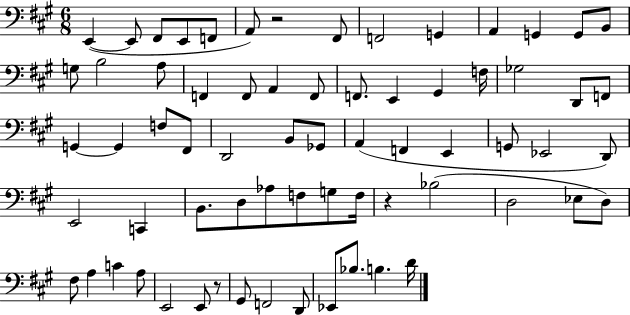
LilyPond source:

{
  \clef bass
  \numericTimeSignature
  \time 6/8
  \key a \major
  e,4~( e,8 fis,8 e,8 f,8 | a,8) r2 fis,8 | f,2 g,4 | a,4 g,4 g,8 b,8 | \break g8 b2 a8 | f,4 f,8 a,4 f,8 | f,8. e,4 gis,4 f16 | ges2 d,8 f,8 | \break g,4~ g,4 f8 fis,8 | d,2 b,8 ges,8 | a,4( f,4 e,4 | g,8 ees,2 d,8) | \break e,2 c,4 | b,8. d8 aes8 f8 g8 f16 | r4 bes2( | d2 ees8 d8) | \break fis8 a4 c'4 a8 | e,2 e,8 r8 | gis,8 f,2 d,8 | ees,8 bes8. b4. d'16 | \break \bar "|."
}